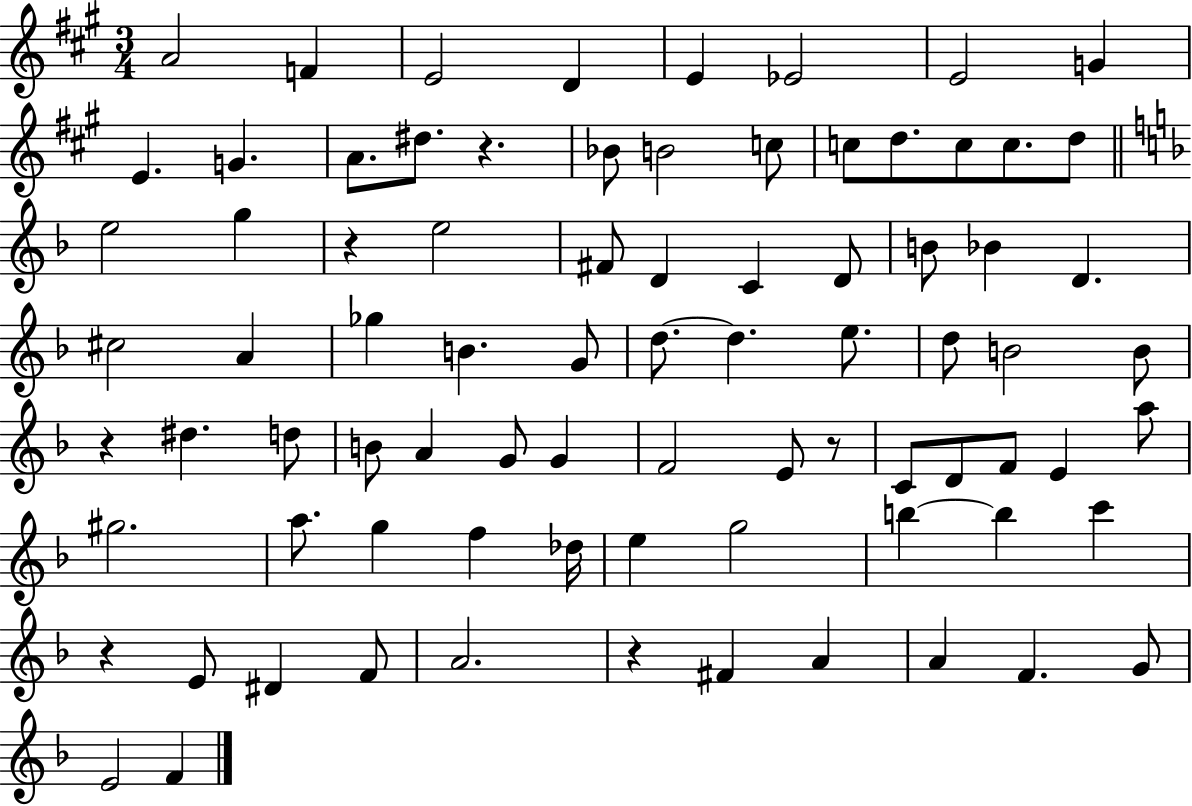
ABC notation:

X:1
T:
M:3/4
L:1/8
K:A
A4 =F2 | E4 D2 | E2 _E4 | E4 =G2 |
E3 =G3 | A3/2 ^d3/2 z3 | _B =B4 =c | =c d3/2 =c =c3/2 d ||
K:Dm
e4 g2 | z2 e4 | ^F D2 C2 D | =B _B2 D3 |
^c4 A2 | _g2 =B3 =G | d3/2- d3 e3/2 | d =B4 =B |
z2 ^d3 =d | =B A2 G G2 | F4 E z | C D F E2 a |
^g6 | a3/2 g2 f2 _d/2 | e2 g4 | =b2- =b2 c'2 |
z2 E ^D2 F | A6 | z2 ^F2 A2 | A2 F3 G |
E4 F2 |]